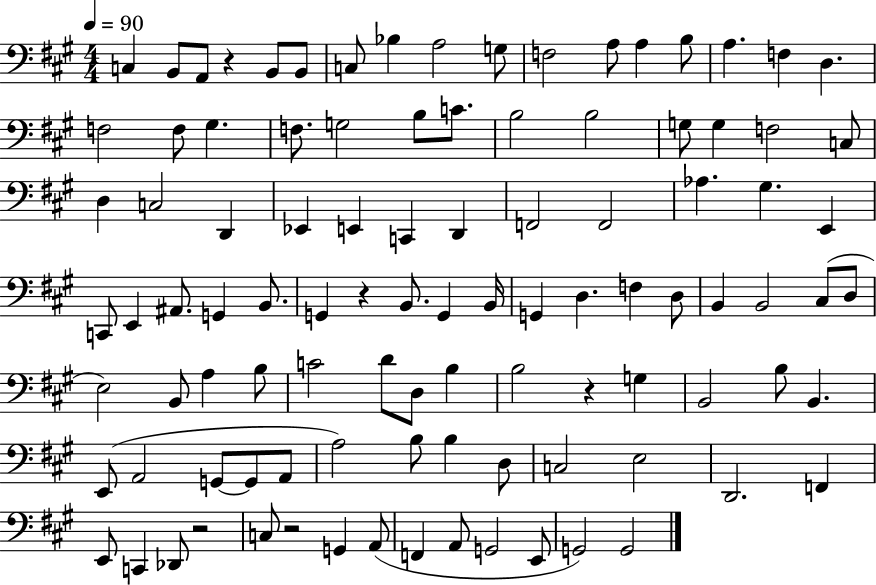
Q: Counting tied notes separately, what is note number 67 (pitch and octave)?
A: B3